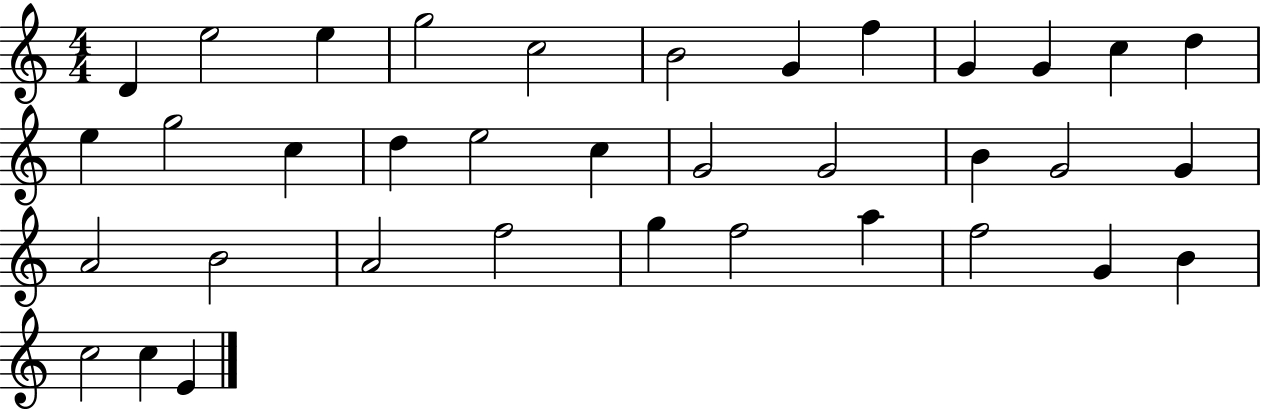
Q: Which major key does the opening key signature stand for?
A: C major